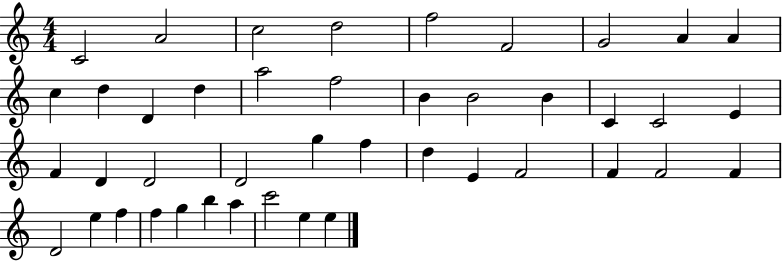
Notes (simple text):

C4/h A4/h C5/h D5/h F5/h F4/h G4/h A4/q A4/q C5/q D5/q D4/q D5/q A5/h F5/h B4/q B4/h B4/q C4/q C4/h E4/q F4/q D4/q D4/h D4/h G5/q F5/q D5/q E4/q F4/h F4/q F4/h F4/q D4/h E5/q F5/q F5/q G5/q B5/q A5/q C6/h E5/q E5/q